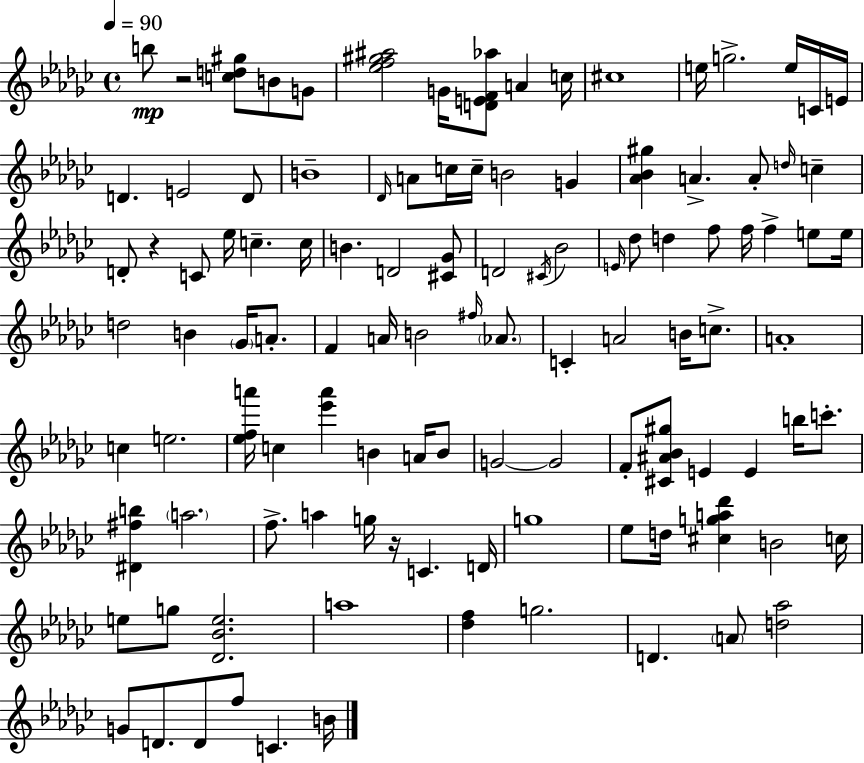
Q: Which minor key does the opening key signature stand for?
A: Eb minor